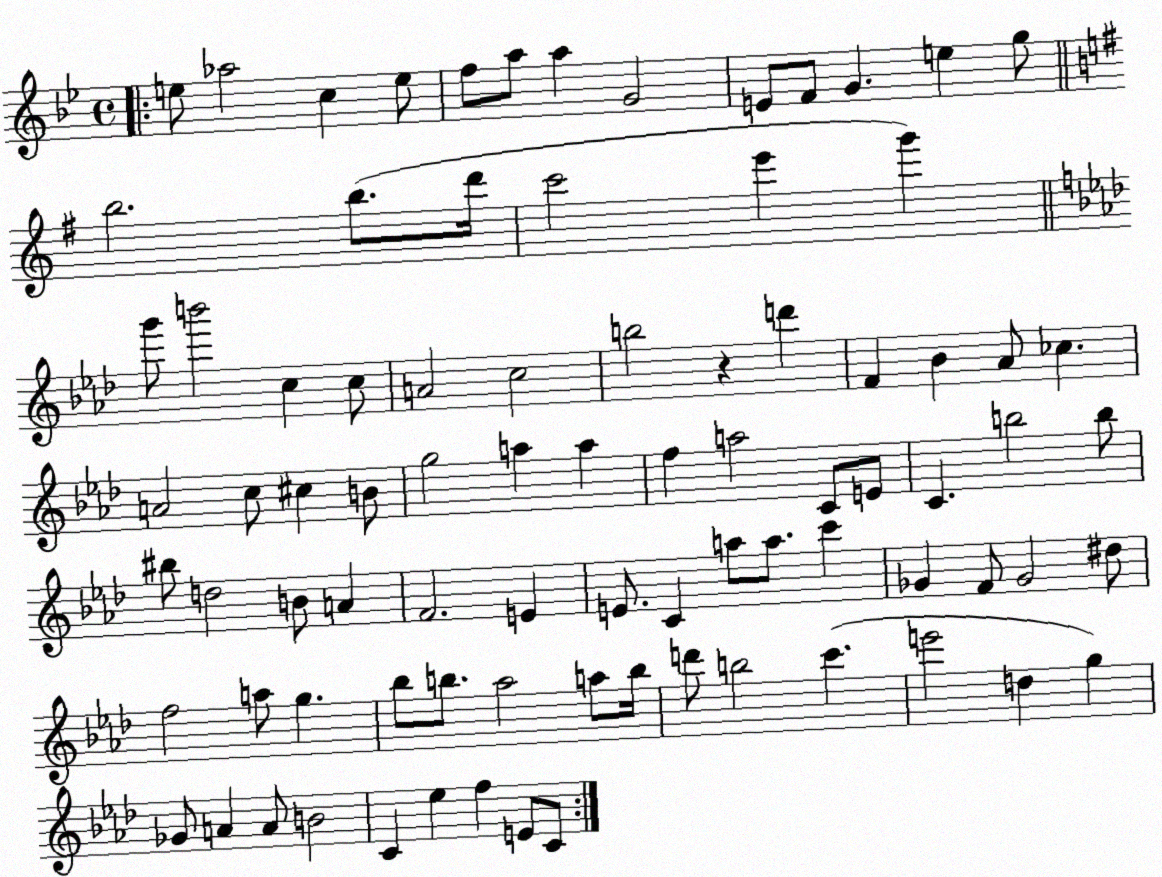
X:1
T:
M:C
L:1/8
K:Bb
|: =e _a4 c2 =e | f a a2 G4 | =E F G3 =e2 g ||
K:G
b6 (b3/2 d'/2 | c'4 e'2 g'2) ||
K:Fm
g' =b'4 c2 c | =A4 c4 | =b4 z2 =d'2 | F2 B2 A _c3 |
=A4 c ^c2 =B | g4 =a2 =a2 | f2 =a4 C =E | C3 =b4 =b |
^b =d4 =B =A2 | F6 =E2 | =E3/2 C2 =a =a3/2 c'2 | _G2 F _G4 ^d |
f4 =a g3 | b =b3/2 a4 =a =b/2 | =d' =b4 (c'3 | =e'4 =d2 g2) |
_G =A2 =A =B4 | C2 e2 f2 =E C :|